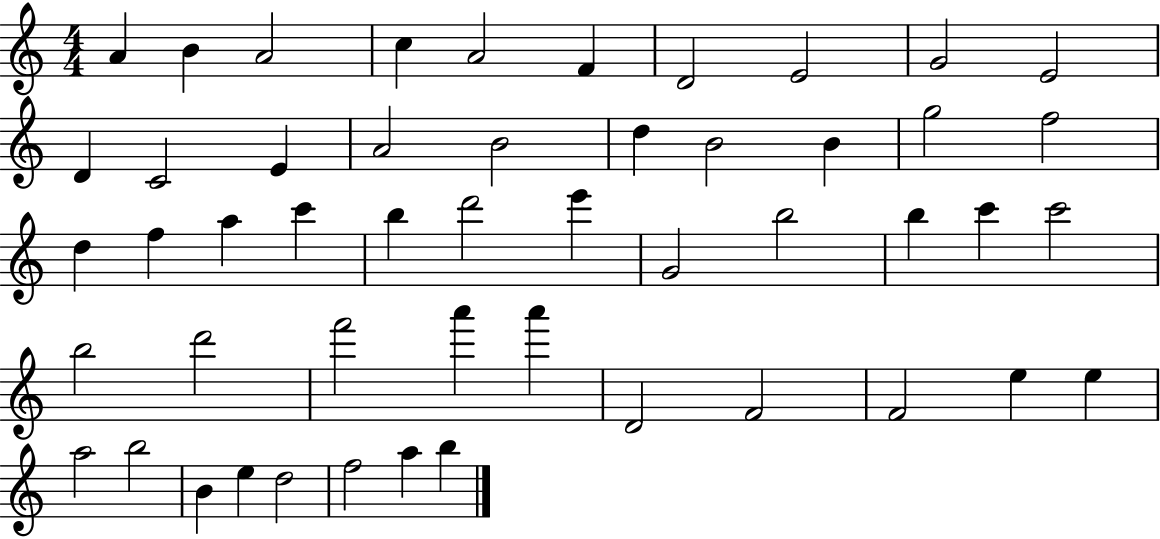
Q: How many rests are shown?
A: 0